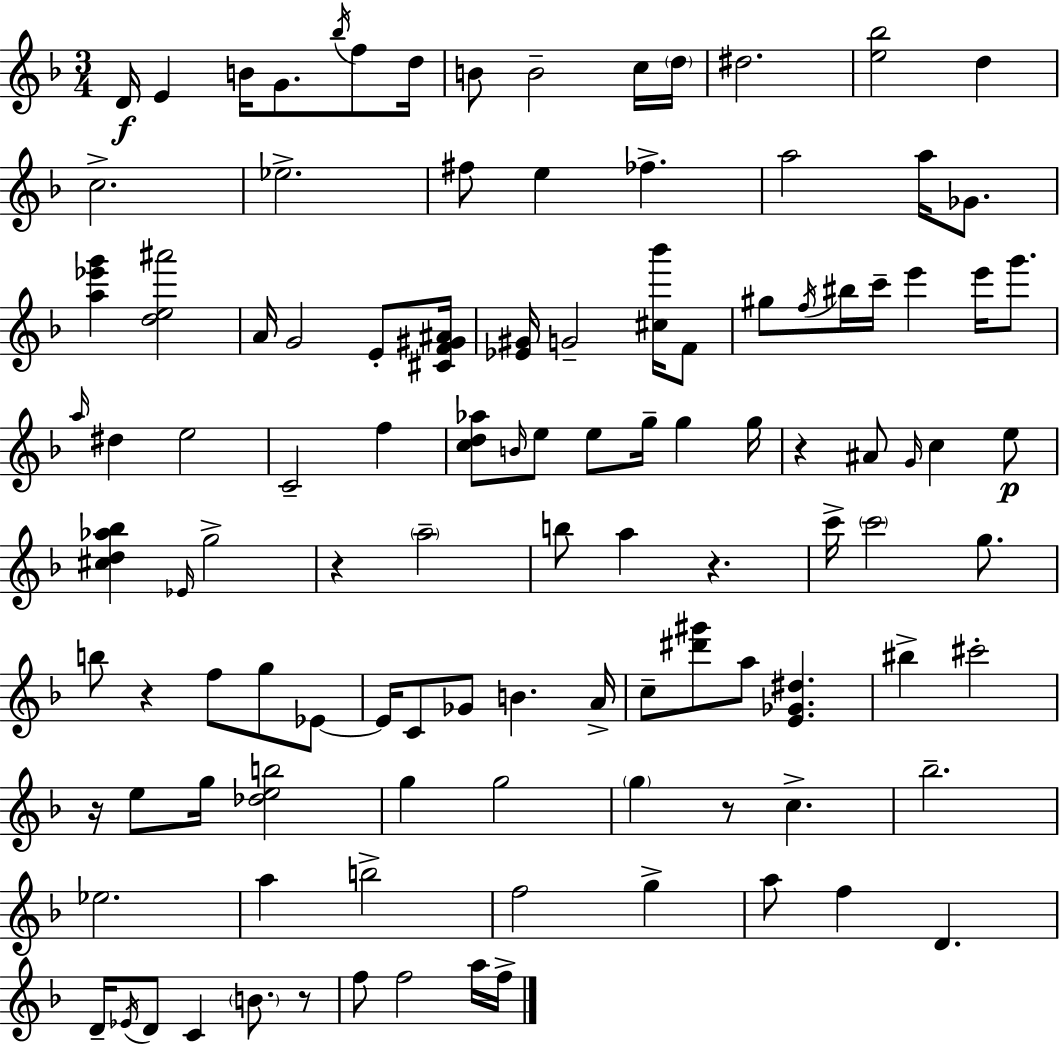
{
  \clef treble
  \numericTimeSignature
  \time 3/4
  \key d \minor
  d'16\f e'4 b'16 g'8. \acciaccatura { bes''16 } f''8 d''16 | b'8 b'2-- c''16 \parenthesize d''16 | dis''2. | <e'' bes''>2 d''4 | \break c''2.-> | ees''2.-> | fis''8 e''4 fes''4.-> | a''2 a''16 ges'8. | \break <a'' ees''' g'''>4 <d'' e'' ais'''>2 | a'16 g'2 e'8-. <cis' f' gis' ais'>16 | <ees' gis'>16 g'2-- <cis'' bes'''>16 f'8 | gis''8 \acciaccatura { f''16 } bis''16 c'''16-- e'''4 e'''16 g'''8. | \break \grace { a''16 } dis''4 e''2 | c'2-- f''4 | <c'' d'' aes''>8 \grace { b'16 } e''8 e''8 g''16-- g''4 g''16 | r4 ais'8 \grace { g'16 } c''4 e''8\p | \break <cis'' d'' aes'' bes''>4 \grace { ees'16 } g''2-> | r4 \parenthesize a''2-- | b''8 a''4 r4. | c'''16-> \parenthesize c'''2 g''8. | \break b''8 r4 f''8 g''8 ees'8~ | ees'16 c'8 ges'8 b'4. a'16-> | c''8-- <dis''' gis'''>8 a''8 <e' ges' dis''>4. | bis''4-> cis'''2-. | \break r16 e''8 g''16 <des'' e'' b''>2 | g''4 g''2 | \parenthesize g''4 r8 c''4.-> | bes''2.-- | \break ees''2. | a''4 b''2-> | f''2 g''4-> | a''8 f''4 d'4. | \break d'16-- \acciaccatura { ees'16 } d'8 c'4 \parenthesize b'8. r8 | f''8 f''2 a''16 f''16-> | \bar "|."
}